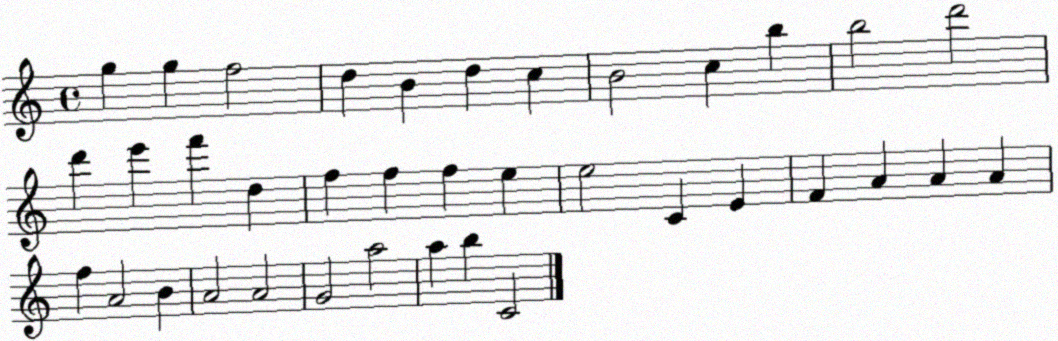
X:1
T:
M:C
L:1/8
K:C
g2 g2 f4 | d2 B2 d2 c2 | B4 c2 b2 | b4 d'4 |
d'2 e'2 f'2 d2 | f2 f2 f2 e2 | e4 C2 E2 | F2 A2 A2 A2 |
f2 A4 B2 | A4 A4 | G4 a4 | a2 b2 C4 |]